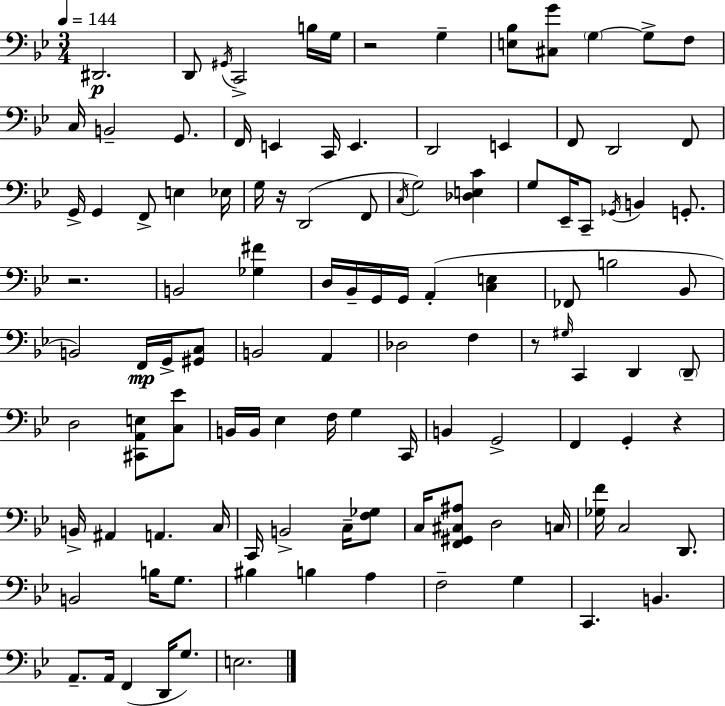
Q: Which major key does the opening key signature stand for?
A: Bb major